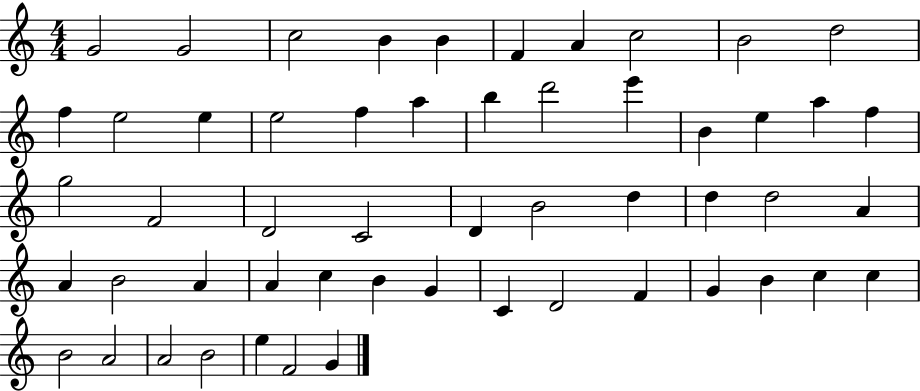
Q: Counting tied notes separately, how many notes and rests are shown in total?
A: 54